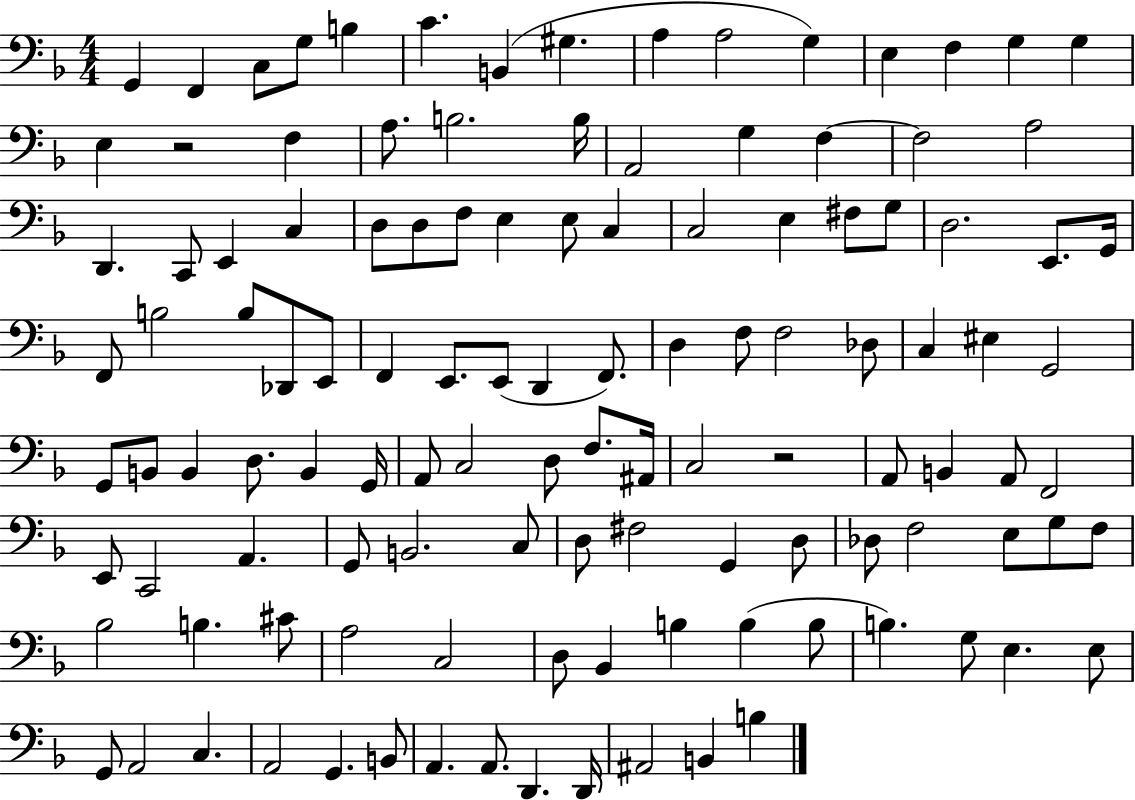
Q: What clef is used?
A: bass